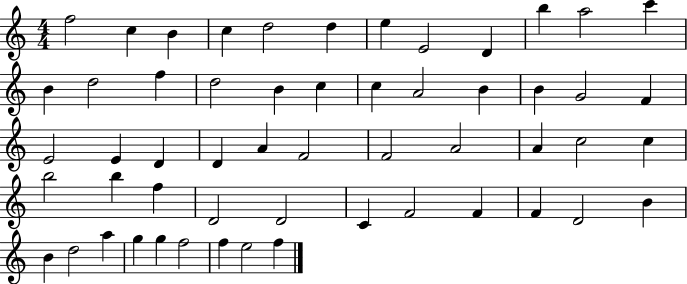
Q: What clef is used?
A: treble